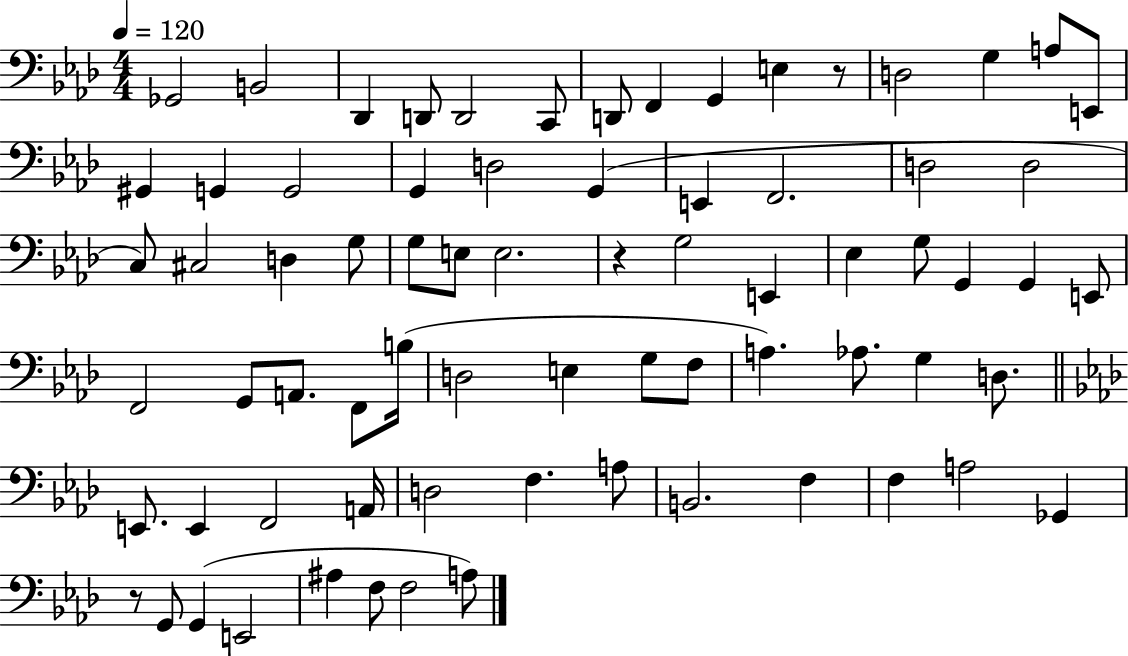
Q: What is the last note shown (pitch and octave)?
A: A3